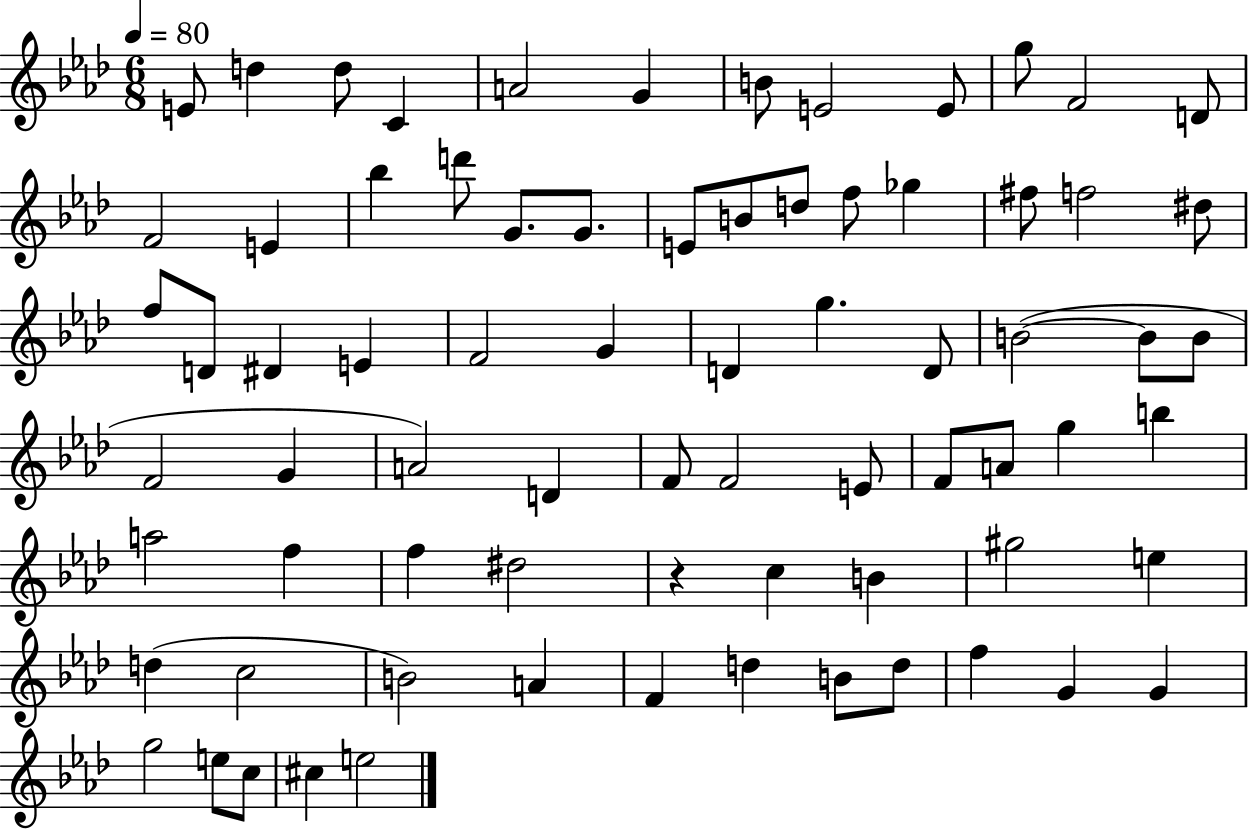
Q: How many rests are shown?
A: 1